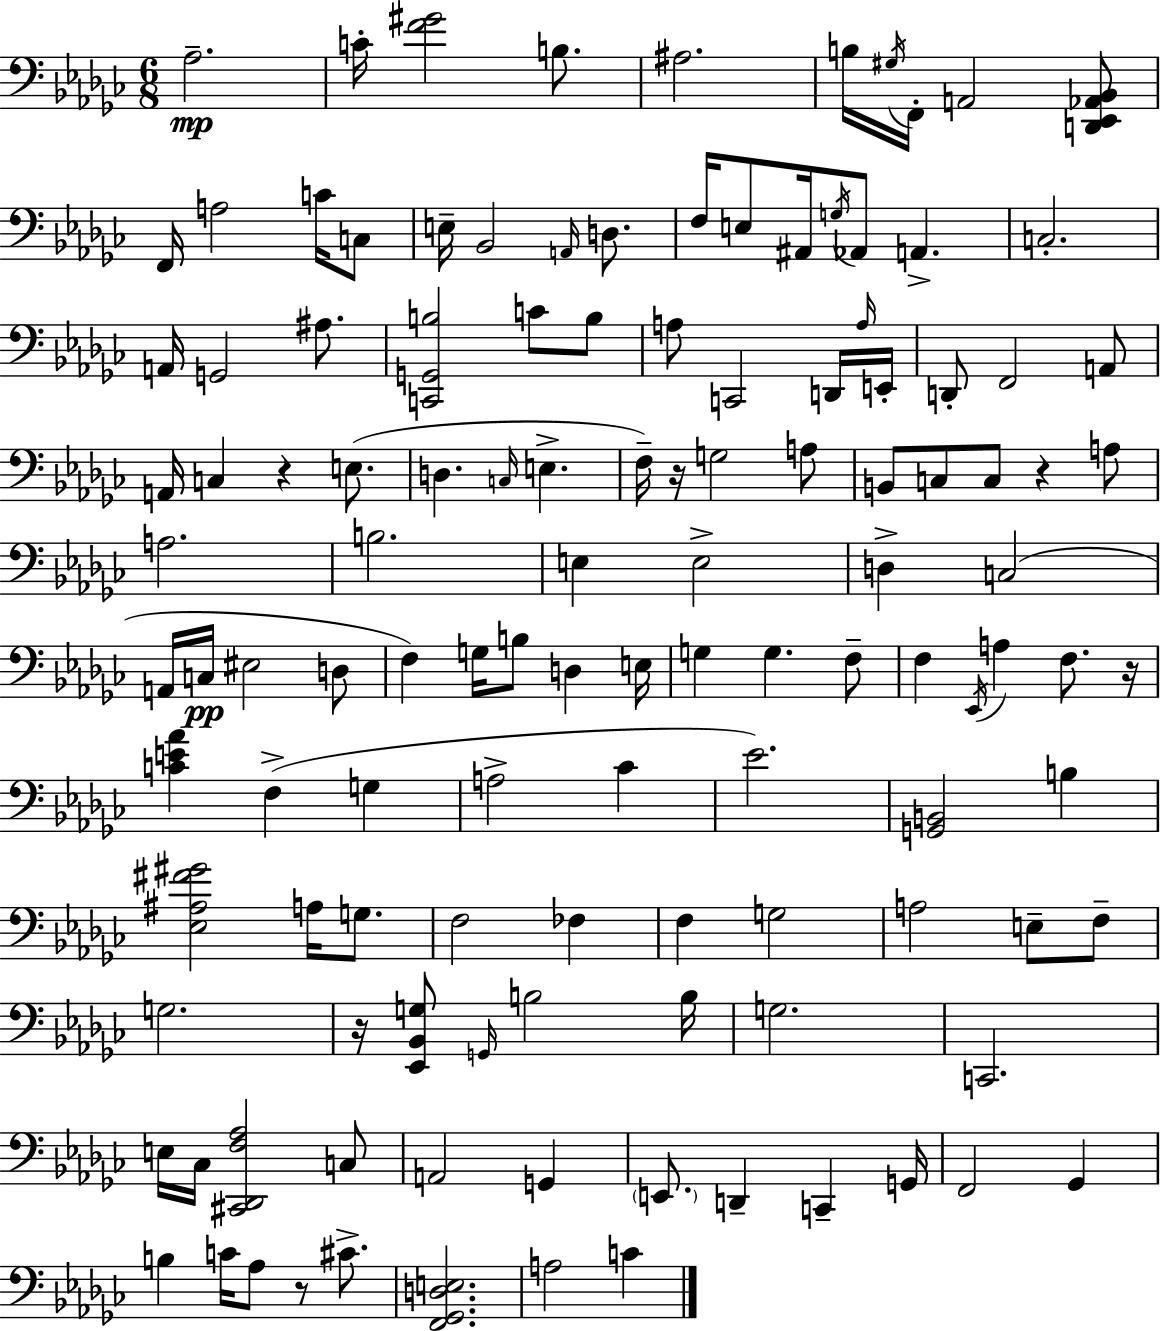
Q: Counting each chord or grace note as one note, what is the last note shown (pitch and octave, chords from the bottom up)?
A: C4